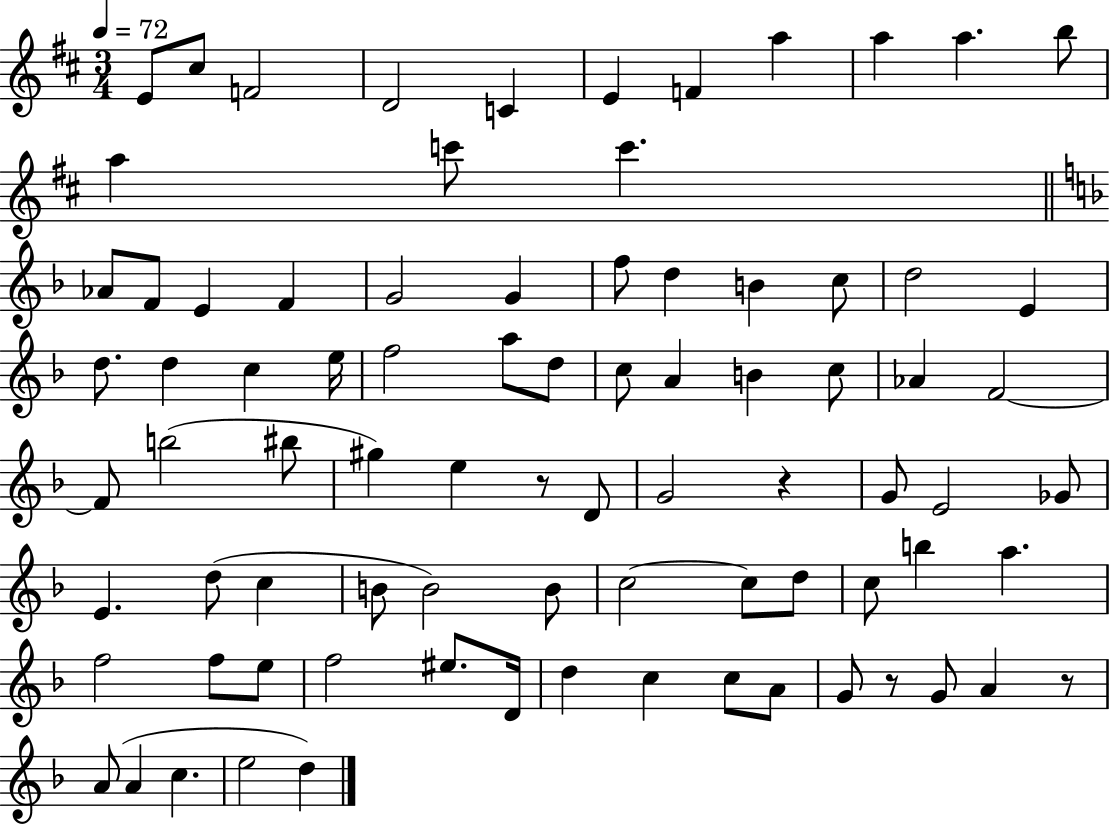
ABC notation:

X:1
T:
M:3/4
L:1/8
Q:1/4=72
K:D
E c =F4 | D4 =C2 | E2 =F2 a2 | a2 a3 b |
a2 =c' =c'3 ||
K:F
_A F E2 F2 | G4 G2 | f d2 =B2 c | d4 E2 |
d3/2 d2 c2 e/2 | f4 a d | c A2 =B2 c | _A2 F4- |
F (=b4 ^b | ^g2) e2 z D | G4 z2 | G E4 _G |
E3 (d c2 | =B =B4) =B | c4- c d | c =b2 a3 |
f4 f e | f4 ^e3/2 D/2 | d2 c2 c A | G z G A2 z |
(A A2 c3 | e4 d2) |]